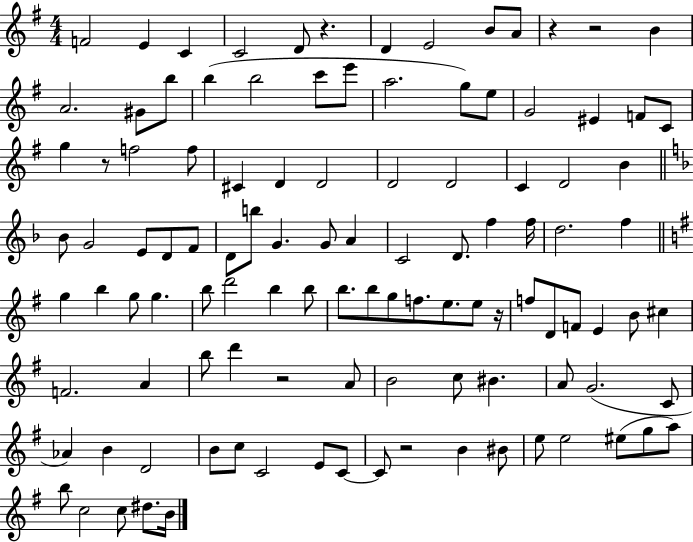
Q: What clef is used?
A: treble